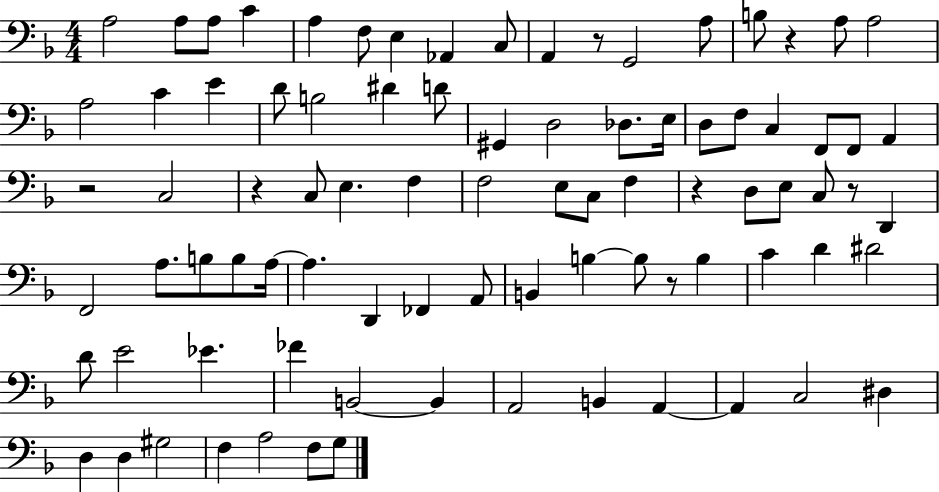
A3/h A3/e A3/e C4/q A3/q F3/e E3/q Ab2/q C3/e A2/q R/e G2/h A3/e B3/e R/q A3/e A3/h A3/h C4/q E4/q D4/e B3/h D#4/q D4/e G#2/q D3/h Db3/e. E3/s D3/e F3/e C3/q F2/e F2/e A2/q R/h C3/h R/q C3/e E3/q. F3/q F3/h E3/e C3/e F3/q R/q D3/e E3/e C3/e R/e D2/q F2/h A3/e. B3/e B3/e A3/s A3/q. D2/q Fb2/q A2/e B2/q B3/q B3/e R/e B3/q C4/q D4/q D#4/h D4/e E4/h Eb4/q. Fb4/q B2/h B2/q A2/h B2/q A2/q A2/q C3/h D#3/q D3/q D3/q G#3/h F3/q A3/h F3/e G3/e